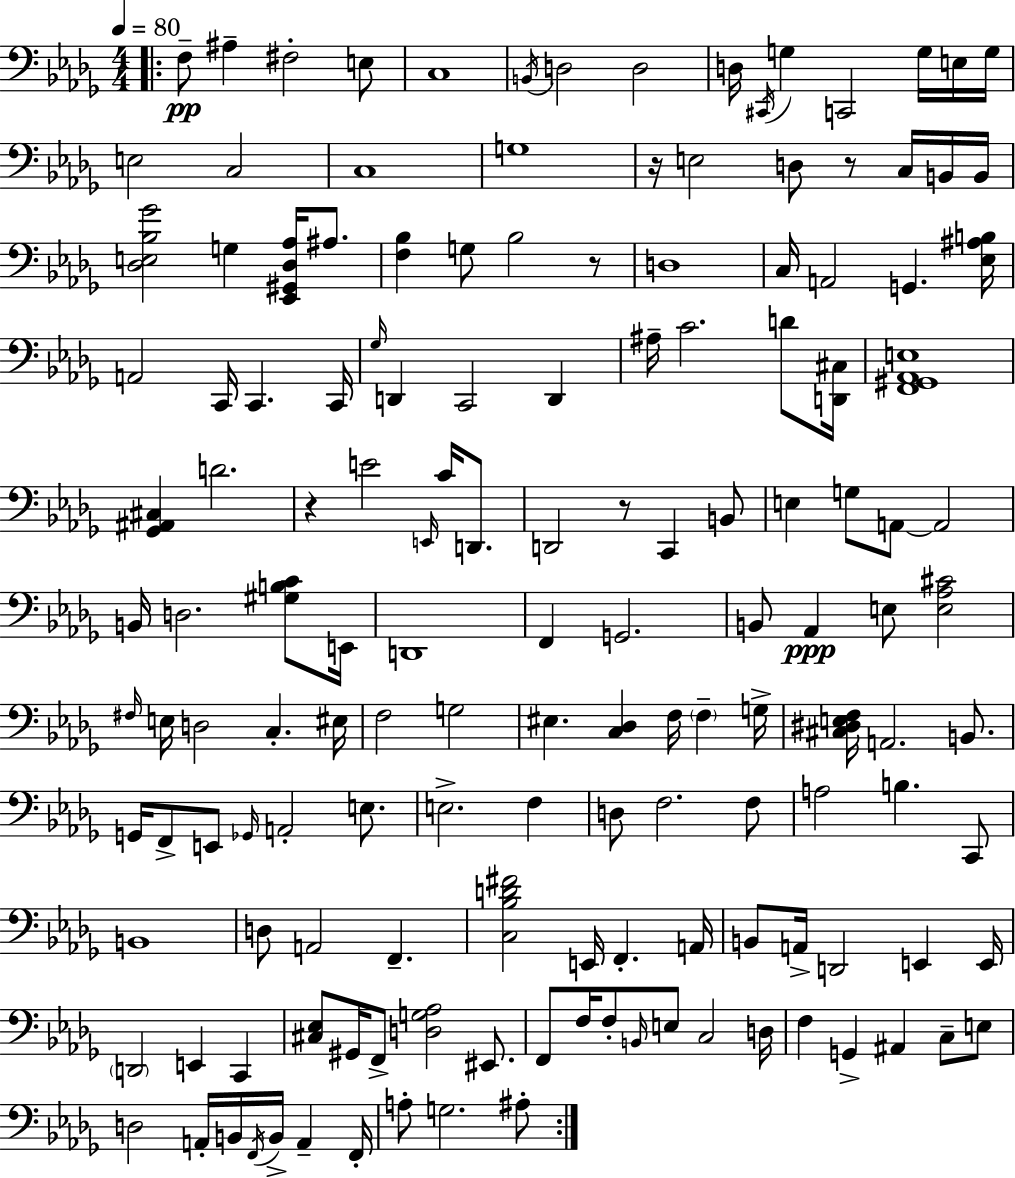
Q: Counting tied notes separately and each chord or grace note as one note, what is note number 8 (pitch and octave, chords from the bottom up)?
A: D3